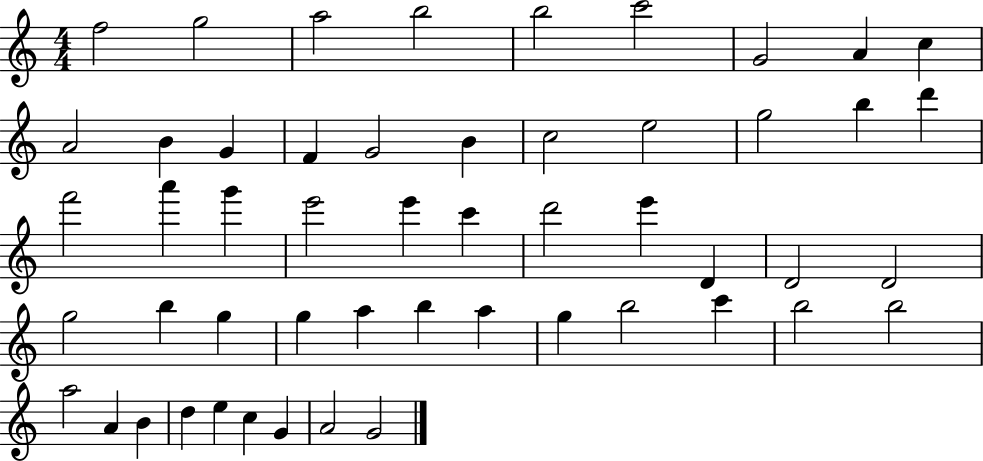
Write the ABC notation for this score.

X:1
T:
M:4/4
L:1/8
K:C
f4 g4 | a4 b4 | b4 c'4 | G4 A2 c2 |
A4 B2 G2 | F2 G4 B2 | c4 e4 | g4 b2 d'2 |
f'4 a'2 g'2 | e'4 e'2 c'2 | d'4 e'2 D2 | D4 D4 |
g4 b2 g2 | g2 a2 b2 a2 | g2 b4 c'2 | b4 b4 |
a4 A2 B2 | d2 e2 c2 G2 | A4 G4 |]